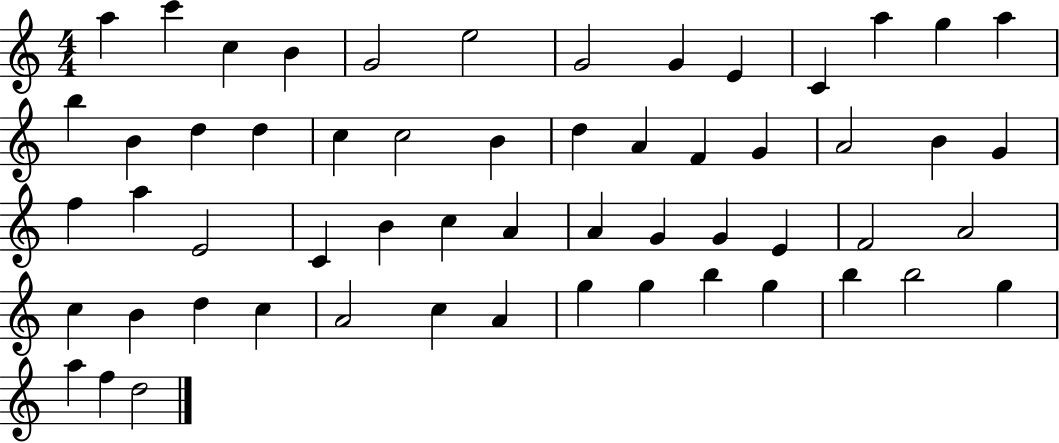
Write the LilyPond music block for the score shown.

{
  \clef treble
  \numericTimeSignature
  \time 4/4
  \key c \major
  a''4 c'''4 c''4 b'4 | g'2 e''2 | g'2 g'4 e'4 | c'4 a''4 g''4 a''4 | \break b''4 b'4 d''4 d''4 | c''4 c''2 b'4 | d''4 a'4 f'4 g'4 | a'2 b'4 g'4 | \break f''4 a''4 e'2 | c'4 b'4 c''4 a'4 | a'4 g'4 g'4 e'4 | f'2 a'2 | \break c''4 b'4 d''4 c''4 | a'2 c''4 a'4 | g''4 g''4 b''4 g''4 | b''4 b''2 g''4 | \break a''4 f''4 d''2 | \bar "|."
}